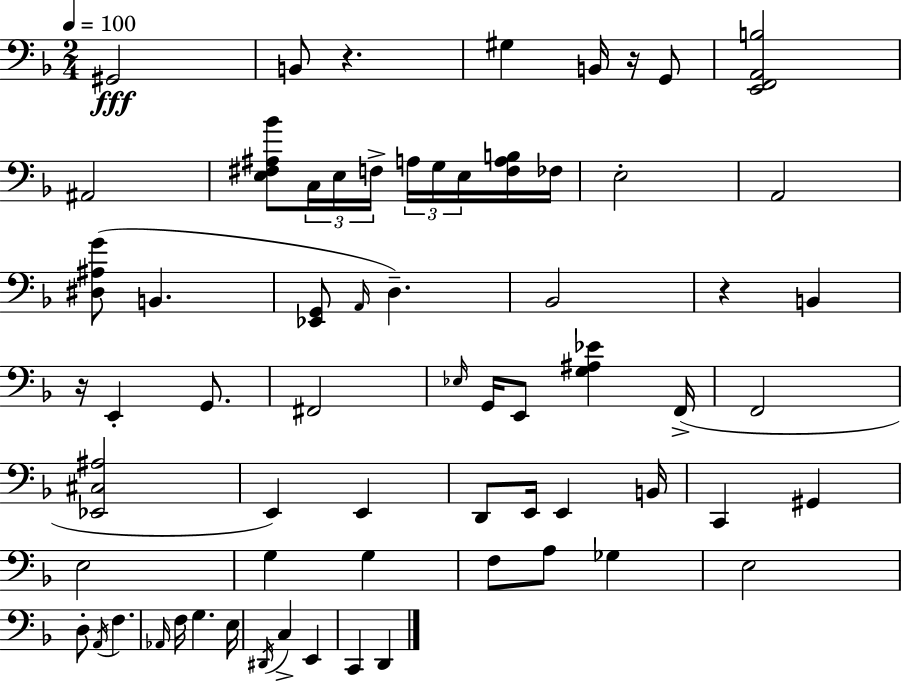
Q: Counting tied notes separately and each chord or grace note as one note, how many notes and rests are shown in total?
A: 66